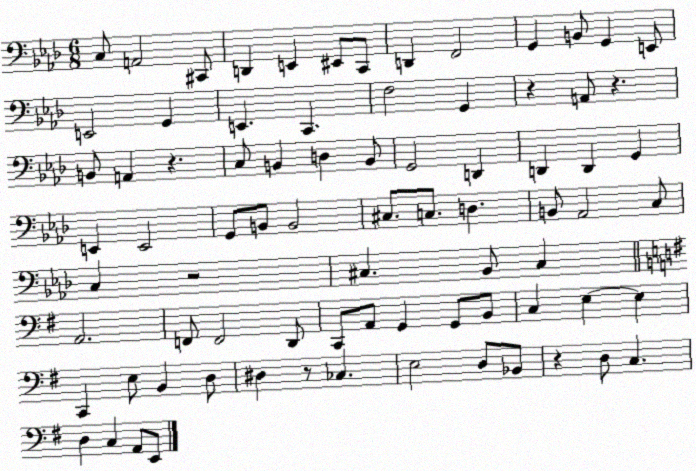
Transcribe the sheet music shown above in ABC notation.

X:1
T:
M:6/8
L:1/8
K:Ab clef=bass
C, =A,,4 ^C,, | =D,,2 =E,,2 ^E,, C,, | =D,,2 F,,4 | G,,2 =B,, G,,2 =E,, |
=E,,4 G,,2 | =E,,3 C,,3 | F,4 G,,2 | z2 =A,, z3 |
=B,, =A,,2 z3 | C, =B,,2 =D,2 =B,, | G,,4 =D,,2 | =D,,2 =D,,2 G,,2 |
=E,,2 =E,,4 | G,, =B,, =B,,4 | ^C,3/2 =C,3/2 =D,3 | =B,, A,,4 C, |
C,2 z4 | ^C,3 B,, ^C,2 ||
K:Em clef=bass
A,,6 | =F,, =F,,4 D,, | C,, A,, G,,2 G,, B,, | C,2 E,2- E,2 |
C,,2 E, B,,2 D, | ^D,2 z _C,3 | E,4 D, _B,, | z2 D, C,3 |
D,2 C,2 A,, E,, |]